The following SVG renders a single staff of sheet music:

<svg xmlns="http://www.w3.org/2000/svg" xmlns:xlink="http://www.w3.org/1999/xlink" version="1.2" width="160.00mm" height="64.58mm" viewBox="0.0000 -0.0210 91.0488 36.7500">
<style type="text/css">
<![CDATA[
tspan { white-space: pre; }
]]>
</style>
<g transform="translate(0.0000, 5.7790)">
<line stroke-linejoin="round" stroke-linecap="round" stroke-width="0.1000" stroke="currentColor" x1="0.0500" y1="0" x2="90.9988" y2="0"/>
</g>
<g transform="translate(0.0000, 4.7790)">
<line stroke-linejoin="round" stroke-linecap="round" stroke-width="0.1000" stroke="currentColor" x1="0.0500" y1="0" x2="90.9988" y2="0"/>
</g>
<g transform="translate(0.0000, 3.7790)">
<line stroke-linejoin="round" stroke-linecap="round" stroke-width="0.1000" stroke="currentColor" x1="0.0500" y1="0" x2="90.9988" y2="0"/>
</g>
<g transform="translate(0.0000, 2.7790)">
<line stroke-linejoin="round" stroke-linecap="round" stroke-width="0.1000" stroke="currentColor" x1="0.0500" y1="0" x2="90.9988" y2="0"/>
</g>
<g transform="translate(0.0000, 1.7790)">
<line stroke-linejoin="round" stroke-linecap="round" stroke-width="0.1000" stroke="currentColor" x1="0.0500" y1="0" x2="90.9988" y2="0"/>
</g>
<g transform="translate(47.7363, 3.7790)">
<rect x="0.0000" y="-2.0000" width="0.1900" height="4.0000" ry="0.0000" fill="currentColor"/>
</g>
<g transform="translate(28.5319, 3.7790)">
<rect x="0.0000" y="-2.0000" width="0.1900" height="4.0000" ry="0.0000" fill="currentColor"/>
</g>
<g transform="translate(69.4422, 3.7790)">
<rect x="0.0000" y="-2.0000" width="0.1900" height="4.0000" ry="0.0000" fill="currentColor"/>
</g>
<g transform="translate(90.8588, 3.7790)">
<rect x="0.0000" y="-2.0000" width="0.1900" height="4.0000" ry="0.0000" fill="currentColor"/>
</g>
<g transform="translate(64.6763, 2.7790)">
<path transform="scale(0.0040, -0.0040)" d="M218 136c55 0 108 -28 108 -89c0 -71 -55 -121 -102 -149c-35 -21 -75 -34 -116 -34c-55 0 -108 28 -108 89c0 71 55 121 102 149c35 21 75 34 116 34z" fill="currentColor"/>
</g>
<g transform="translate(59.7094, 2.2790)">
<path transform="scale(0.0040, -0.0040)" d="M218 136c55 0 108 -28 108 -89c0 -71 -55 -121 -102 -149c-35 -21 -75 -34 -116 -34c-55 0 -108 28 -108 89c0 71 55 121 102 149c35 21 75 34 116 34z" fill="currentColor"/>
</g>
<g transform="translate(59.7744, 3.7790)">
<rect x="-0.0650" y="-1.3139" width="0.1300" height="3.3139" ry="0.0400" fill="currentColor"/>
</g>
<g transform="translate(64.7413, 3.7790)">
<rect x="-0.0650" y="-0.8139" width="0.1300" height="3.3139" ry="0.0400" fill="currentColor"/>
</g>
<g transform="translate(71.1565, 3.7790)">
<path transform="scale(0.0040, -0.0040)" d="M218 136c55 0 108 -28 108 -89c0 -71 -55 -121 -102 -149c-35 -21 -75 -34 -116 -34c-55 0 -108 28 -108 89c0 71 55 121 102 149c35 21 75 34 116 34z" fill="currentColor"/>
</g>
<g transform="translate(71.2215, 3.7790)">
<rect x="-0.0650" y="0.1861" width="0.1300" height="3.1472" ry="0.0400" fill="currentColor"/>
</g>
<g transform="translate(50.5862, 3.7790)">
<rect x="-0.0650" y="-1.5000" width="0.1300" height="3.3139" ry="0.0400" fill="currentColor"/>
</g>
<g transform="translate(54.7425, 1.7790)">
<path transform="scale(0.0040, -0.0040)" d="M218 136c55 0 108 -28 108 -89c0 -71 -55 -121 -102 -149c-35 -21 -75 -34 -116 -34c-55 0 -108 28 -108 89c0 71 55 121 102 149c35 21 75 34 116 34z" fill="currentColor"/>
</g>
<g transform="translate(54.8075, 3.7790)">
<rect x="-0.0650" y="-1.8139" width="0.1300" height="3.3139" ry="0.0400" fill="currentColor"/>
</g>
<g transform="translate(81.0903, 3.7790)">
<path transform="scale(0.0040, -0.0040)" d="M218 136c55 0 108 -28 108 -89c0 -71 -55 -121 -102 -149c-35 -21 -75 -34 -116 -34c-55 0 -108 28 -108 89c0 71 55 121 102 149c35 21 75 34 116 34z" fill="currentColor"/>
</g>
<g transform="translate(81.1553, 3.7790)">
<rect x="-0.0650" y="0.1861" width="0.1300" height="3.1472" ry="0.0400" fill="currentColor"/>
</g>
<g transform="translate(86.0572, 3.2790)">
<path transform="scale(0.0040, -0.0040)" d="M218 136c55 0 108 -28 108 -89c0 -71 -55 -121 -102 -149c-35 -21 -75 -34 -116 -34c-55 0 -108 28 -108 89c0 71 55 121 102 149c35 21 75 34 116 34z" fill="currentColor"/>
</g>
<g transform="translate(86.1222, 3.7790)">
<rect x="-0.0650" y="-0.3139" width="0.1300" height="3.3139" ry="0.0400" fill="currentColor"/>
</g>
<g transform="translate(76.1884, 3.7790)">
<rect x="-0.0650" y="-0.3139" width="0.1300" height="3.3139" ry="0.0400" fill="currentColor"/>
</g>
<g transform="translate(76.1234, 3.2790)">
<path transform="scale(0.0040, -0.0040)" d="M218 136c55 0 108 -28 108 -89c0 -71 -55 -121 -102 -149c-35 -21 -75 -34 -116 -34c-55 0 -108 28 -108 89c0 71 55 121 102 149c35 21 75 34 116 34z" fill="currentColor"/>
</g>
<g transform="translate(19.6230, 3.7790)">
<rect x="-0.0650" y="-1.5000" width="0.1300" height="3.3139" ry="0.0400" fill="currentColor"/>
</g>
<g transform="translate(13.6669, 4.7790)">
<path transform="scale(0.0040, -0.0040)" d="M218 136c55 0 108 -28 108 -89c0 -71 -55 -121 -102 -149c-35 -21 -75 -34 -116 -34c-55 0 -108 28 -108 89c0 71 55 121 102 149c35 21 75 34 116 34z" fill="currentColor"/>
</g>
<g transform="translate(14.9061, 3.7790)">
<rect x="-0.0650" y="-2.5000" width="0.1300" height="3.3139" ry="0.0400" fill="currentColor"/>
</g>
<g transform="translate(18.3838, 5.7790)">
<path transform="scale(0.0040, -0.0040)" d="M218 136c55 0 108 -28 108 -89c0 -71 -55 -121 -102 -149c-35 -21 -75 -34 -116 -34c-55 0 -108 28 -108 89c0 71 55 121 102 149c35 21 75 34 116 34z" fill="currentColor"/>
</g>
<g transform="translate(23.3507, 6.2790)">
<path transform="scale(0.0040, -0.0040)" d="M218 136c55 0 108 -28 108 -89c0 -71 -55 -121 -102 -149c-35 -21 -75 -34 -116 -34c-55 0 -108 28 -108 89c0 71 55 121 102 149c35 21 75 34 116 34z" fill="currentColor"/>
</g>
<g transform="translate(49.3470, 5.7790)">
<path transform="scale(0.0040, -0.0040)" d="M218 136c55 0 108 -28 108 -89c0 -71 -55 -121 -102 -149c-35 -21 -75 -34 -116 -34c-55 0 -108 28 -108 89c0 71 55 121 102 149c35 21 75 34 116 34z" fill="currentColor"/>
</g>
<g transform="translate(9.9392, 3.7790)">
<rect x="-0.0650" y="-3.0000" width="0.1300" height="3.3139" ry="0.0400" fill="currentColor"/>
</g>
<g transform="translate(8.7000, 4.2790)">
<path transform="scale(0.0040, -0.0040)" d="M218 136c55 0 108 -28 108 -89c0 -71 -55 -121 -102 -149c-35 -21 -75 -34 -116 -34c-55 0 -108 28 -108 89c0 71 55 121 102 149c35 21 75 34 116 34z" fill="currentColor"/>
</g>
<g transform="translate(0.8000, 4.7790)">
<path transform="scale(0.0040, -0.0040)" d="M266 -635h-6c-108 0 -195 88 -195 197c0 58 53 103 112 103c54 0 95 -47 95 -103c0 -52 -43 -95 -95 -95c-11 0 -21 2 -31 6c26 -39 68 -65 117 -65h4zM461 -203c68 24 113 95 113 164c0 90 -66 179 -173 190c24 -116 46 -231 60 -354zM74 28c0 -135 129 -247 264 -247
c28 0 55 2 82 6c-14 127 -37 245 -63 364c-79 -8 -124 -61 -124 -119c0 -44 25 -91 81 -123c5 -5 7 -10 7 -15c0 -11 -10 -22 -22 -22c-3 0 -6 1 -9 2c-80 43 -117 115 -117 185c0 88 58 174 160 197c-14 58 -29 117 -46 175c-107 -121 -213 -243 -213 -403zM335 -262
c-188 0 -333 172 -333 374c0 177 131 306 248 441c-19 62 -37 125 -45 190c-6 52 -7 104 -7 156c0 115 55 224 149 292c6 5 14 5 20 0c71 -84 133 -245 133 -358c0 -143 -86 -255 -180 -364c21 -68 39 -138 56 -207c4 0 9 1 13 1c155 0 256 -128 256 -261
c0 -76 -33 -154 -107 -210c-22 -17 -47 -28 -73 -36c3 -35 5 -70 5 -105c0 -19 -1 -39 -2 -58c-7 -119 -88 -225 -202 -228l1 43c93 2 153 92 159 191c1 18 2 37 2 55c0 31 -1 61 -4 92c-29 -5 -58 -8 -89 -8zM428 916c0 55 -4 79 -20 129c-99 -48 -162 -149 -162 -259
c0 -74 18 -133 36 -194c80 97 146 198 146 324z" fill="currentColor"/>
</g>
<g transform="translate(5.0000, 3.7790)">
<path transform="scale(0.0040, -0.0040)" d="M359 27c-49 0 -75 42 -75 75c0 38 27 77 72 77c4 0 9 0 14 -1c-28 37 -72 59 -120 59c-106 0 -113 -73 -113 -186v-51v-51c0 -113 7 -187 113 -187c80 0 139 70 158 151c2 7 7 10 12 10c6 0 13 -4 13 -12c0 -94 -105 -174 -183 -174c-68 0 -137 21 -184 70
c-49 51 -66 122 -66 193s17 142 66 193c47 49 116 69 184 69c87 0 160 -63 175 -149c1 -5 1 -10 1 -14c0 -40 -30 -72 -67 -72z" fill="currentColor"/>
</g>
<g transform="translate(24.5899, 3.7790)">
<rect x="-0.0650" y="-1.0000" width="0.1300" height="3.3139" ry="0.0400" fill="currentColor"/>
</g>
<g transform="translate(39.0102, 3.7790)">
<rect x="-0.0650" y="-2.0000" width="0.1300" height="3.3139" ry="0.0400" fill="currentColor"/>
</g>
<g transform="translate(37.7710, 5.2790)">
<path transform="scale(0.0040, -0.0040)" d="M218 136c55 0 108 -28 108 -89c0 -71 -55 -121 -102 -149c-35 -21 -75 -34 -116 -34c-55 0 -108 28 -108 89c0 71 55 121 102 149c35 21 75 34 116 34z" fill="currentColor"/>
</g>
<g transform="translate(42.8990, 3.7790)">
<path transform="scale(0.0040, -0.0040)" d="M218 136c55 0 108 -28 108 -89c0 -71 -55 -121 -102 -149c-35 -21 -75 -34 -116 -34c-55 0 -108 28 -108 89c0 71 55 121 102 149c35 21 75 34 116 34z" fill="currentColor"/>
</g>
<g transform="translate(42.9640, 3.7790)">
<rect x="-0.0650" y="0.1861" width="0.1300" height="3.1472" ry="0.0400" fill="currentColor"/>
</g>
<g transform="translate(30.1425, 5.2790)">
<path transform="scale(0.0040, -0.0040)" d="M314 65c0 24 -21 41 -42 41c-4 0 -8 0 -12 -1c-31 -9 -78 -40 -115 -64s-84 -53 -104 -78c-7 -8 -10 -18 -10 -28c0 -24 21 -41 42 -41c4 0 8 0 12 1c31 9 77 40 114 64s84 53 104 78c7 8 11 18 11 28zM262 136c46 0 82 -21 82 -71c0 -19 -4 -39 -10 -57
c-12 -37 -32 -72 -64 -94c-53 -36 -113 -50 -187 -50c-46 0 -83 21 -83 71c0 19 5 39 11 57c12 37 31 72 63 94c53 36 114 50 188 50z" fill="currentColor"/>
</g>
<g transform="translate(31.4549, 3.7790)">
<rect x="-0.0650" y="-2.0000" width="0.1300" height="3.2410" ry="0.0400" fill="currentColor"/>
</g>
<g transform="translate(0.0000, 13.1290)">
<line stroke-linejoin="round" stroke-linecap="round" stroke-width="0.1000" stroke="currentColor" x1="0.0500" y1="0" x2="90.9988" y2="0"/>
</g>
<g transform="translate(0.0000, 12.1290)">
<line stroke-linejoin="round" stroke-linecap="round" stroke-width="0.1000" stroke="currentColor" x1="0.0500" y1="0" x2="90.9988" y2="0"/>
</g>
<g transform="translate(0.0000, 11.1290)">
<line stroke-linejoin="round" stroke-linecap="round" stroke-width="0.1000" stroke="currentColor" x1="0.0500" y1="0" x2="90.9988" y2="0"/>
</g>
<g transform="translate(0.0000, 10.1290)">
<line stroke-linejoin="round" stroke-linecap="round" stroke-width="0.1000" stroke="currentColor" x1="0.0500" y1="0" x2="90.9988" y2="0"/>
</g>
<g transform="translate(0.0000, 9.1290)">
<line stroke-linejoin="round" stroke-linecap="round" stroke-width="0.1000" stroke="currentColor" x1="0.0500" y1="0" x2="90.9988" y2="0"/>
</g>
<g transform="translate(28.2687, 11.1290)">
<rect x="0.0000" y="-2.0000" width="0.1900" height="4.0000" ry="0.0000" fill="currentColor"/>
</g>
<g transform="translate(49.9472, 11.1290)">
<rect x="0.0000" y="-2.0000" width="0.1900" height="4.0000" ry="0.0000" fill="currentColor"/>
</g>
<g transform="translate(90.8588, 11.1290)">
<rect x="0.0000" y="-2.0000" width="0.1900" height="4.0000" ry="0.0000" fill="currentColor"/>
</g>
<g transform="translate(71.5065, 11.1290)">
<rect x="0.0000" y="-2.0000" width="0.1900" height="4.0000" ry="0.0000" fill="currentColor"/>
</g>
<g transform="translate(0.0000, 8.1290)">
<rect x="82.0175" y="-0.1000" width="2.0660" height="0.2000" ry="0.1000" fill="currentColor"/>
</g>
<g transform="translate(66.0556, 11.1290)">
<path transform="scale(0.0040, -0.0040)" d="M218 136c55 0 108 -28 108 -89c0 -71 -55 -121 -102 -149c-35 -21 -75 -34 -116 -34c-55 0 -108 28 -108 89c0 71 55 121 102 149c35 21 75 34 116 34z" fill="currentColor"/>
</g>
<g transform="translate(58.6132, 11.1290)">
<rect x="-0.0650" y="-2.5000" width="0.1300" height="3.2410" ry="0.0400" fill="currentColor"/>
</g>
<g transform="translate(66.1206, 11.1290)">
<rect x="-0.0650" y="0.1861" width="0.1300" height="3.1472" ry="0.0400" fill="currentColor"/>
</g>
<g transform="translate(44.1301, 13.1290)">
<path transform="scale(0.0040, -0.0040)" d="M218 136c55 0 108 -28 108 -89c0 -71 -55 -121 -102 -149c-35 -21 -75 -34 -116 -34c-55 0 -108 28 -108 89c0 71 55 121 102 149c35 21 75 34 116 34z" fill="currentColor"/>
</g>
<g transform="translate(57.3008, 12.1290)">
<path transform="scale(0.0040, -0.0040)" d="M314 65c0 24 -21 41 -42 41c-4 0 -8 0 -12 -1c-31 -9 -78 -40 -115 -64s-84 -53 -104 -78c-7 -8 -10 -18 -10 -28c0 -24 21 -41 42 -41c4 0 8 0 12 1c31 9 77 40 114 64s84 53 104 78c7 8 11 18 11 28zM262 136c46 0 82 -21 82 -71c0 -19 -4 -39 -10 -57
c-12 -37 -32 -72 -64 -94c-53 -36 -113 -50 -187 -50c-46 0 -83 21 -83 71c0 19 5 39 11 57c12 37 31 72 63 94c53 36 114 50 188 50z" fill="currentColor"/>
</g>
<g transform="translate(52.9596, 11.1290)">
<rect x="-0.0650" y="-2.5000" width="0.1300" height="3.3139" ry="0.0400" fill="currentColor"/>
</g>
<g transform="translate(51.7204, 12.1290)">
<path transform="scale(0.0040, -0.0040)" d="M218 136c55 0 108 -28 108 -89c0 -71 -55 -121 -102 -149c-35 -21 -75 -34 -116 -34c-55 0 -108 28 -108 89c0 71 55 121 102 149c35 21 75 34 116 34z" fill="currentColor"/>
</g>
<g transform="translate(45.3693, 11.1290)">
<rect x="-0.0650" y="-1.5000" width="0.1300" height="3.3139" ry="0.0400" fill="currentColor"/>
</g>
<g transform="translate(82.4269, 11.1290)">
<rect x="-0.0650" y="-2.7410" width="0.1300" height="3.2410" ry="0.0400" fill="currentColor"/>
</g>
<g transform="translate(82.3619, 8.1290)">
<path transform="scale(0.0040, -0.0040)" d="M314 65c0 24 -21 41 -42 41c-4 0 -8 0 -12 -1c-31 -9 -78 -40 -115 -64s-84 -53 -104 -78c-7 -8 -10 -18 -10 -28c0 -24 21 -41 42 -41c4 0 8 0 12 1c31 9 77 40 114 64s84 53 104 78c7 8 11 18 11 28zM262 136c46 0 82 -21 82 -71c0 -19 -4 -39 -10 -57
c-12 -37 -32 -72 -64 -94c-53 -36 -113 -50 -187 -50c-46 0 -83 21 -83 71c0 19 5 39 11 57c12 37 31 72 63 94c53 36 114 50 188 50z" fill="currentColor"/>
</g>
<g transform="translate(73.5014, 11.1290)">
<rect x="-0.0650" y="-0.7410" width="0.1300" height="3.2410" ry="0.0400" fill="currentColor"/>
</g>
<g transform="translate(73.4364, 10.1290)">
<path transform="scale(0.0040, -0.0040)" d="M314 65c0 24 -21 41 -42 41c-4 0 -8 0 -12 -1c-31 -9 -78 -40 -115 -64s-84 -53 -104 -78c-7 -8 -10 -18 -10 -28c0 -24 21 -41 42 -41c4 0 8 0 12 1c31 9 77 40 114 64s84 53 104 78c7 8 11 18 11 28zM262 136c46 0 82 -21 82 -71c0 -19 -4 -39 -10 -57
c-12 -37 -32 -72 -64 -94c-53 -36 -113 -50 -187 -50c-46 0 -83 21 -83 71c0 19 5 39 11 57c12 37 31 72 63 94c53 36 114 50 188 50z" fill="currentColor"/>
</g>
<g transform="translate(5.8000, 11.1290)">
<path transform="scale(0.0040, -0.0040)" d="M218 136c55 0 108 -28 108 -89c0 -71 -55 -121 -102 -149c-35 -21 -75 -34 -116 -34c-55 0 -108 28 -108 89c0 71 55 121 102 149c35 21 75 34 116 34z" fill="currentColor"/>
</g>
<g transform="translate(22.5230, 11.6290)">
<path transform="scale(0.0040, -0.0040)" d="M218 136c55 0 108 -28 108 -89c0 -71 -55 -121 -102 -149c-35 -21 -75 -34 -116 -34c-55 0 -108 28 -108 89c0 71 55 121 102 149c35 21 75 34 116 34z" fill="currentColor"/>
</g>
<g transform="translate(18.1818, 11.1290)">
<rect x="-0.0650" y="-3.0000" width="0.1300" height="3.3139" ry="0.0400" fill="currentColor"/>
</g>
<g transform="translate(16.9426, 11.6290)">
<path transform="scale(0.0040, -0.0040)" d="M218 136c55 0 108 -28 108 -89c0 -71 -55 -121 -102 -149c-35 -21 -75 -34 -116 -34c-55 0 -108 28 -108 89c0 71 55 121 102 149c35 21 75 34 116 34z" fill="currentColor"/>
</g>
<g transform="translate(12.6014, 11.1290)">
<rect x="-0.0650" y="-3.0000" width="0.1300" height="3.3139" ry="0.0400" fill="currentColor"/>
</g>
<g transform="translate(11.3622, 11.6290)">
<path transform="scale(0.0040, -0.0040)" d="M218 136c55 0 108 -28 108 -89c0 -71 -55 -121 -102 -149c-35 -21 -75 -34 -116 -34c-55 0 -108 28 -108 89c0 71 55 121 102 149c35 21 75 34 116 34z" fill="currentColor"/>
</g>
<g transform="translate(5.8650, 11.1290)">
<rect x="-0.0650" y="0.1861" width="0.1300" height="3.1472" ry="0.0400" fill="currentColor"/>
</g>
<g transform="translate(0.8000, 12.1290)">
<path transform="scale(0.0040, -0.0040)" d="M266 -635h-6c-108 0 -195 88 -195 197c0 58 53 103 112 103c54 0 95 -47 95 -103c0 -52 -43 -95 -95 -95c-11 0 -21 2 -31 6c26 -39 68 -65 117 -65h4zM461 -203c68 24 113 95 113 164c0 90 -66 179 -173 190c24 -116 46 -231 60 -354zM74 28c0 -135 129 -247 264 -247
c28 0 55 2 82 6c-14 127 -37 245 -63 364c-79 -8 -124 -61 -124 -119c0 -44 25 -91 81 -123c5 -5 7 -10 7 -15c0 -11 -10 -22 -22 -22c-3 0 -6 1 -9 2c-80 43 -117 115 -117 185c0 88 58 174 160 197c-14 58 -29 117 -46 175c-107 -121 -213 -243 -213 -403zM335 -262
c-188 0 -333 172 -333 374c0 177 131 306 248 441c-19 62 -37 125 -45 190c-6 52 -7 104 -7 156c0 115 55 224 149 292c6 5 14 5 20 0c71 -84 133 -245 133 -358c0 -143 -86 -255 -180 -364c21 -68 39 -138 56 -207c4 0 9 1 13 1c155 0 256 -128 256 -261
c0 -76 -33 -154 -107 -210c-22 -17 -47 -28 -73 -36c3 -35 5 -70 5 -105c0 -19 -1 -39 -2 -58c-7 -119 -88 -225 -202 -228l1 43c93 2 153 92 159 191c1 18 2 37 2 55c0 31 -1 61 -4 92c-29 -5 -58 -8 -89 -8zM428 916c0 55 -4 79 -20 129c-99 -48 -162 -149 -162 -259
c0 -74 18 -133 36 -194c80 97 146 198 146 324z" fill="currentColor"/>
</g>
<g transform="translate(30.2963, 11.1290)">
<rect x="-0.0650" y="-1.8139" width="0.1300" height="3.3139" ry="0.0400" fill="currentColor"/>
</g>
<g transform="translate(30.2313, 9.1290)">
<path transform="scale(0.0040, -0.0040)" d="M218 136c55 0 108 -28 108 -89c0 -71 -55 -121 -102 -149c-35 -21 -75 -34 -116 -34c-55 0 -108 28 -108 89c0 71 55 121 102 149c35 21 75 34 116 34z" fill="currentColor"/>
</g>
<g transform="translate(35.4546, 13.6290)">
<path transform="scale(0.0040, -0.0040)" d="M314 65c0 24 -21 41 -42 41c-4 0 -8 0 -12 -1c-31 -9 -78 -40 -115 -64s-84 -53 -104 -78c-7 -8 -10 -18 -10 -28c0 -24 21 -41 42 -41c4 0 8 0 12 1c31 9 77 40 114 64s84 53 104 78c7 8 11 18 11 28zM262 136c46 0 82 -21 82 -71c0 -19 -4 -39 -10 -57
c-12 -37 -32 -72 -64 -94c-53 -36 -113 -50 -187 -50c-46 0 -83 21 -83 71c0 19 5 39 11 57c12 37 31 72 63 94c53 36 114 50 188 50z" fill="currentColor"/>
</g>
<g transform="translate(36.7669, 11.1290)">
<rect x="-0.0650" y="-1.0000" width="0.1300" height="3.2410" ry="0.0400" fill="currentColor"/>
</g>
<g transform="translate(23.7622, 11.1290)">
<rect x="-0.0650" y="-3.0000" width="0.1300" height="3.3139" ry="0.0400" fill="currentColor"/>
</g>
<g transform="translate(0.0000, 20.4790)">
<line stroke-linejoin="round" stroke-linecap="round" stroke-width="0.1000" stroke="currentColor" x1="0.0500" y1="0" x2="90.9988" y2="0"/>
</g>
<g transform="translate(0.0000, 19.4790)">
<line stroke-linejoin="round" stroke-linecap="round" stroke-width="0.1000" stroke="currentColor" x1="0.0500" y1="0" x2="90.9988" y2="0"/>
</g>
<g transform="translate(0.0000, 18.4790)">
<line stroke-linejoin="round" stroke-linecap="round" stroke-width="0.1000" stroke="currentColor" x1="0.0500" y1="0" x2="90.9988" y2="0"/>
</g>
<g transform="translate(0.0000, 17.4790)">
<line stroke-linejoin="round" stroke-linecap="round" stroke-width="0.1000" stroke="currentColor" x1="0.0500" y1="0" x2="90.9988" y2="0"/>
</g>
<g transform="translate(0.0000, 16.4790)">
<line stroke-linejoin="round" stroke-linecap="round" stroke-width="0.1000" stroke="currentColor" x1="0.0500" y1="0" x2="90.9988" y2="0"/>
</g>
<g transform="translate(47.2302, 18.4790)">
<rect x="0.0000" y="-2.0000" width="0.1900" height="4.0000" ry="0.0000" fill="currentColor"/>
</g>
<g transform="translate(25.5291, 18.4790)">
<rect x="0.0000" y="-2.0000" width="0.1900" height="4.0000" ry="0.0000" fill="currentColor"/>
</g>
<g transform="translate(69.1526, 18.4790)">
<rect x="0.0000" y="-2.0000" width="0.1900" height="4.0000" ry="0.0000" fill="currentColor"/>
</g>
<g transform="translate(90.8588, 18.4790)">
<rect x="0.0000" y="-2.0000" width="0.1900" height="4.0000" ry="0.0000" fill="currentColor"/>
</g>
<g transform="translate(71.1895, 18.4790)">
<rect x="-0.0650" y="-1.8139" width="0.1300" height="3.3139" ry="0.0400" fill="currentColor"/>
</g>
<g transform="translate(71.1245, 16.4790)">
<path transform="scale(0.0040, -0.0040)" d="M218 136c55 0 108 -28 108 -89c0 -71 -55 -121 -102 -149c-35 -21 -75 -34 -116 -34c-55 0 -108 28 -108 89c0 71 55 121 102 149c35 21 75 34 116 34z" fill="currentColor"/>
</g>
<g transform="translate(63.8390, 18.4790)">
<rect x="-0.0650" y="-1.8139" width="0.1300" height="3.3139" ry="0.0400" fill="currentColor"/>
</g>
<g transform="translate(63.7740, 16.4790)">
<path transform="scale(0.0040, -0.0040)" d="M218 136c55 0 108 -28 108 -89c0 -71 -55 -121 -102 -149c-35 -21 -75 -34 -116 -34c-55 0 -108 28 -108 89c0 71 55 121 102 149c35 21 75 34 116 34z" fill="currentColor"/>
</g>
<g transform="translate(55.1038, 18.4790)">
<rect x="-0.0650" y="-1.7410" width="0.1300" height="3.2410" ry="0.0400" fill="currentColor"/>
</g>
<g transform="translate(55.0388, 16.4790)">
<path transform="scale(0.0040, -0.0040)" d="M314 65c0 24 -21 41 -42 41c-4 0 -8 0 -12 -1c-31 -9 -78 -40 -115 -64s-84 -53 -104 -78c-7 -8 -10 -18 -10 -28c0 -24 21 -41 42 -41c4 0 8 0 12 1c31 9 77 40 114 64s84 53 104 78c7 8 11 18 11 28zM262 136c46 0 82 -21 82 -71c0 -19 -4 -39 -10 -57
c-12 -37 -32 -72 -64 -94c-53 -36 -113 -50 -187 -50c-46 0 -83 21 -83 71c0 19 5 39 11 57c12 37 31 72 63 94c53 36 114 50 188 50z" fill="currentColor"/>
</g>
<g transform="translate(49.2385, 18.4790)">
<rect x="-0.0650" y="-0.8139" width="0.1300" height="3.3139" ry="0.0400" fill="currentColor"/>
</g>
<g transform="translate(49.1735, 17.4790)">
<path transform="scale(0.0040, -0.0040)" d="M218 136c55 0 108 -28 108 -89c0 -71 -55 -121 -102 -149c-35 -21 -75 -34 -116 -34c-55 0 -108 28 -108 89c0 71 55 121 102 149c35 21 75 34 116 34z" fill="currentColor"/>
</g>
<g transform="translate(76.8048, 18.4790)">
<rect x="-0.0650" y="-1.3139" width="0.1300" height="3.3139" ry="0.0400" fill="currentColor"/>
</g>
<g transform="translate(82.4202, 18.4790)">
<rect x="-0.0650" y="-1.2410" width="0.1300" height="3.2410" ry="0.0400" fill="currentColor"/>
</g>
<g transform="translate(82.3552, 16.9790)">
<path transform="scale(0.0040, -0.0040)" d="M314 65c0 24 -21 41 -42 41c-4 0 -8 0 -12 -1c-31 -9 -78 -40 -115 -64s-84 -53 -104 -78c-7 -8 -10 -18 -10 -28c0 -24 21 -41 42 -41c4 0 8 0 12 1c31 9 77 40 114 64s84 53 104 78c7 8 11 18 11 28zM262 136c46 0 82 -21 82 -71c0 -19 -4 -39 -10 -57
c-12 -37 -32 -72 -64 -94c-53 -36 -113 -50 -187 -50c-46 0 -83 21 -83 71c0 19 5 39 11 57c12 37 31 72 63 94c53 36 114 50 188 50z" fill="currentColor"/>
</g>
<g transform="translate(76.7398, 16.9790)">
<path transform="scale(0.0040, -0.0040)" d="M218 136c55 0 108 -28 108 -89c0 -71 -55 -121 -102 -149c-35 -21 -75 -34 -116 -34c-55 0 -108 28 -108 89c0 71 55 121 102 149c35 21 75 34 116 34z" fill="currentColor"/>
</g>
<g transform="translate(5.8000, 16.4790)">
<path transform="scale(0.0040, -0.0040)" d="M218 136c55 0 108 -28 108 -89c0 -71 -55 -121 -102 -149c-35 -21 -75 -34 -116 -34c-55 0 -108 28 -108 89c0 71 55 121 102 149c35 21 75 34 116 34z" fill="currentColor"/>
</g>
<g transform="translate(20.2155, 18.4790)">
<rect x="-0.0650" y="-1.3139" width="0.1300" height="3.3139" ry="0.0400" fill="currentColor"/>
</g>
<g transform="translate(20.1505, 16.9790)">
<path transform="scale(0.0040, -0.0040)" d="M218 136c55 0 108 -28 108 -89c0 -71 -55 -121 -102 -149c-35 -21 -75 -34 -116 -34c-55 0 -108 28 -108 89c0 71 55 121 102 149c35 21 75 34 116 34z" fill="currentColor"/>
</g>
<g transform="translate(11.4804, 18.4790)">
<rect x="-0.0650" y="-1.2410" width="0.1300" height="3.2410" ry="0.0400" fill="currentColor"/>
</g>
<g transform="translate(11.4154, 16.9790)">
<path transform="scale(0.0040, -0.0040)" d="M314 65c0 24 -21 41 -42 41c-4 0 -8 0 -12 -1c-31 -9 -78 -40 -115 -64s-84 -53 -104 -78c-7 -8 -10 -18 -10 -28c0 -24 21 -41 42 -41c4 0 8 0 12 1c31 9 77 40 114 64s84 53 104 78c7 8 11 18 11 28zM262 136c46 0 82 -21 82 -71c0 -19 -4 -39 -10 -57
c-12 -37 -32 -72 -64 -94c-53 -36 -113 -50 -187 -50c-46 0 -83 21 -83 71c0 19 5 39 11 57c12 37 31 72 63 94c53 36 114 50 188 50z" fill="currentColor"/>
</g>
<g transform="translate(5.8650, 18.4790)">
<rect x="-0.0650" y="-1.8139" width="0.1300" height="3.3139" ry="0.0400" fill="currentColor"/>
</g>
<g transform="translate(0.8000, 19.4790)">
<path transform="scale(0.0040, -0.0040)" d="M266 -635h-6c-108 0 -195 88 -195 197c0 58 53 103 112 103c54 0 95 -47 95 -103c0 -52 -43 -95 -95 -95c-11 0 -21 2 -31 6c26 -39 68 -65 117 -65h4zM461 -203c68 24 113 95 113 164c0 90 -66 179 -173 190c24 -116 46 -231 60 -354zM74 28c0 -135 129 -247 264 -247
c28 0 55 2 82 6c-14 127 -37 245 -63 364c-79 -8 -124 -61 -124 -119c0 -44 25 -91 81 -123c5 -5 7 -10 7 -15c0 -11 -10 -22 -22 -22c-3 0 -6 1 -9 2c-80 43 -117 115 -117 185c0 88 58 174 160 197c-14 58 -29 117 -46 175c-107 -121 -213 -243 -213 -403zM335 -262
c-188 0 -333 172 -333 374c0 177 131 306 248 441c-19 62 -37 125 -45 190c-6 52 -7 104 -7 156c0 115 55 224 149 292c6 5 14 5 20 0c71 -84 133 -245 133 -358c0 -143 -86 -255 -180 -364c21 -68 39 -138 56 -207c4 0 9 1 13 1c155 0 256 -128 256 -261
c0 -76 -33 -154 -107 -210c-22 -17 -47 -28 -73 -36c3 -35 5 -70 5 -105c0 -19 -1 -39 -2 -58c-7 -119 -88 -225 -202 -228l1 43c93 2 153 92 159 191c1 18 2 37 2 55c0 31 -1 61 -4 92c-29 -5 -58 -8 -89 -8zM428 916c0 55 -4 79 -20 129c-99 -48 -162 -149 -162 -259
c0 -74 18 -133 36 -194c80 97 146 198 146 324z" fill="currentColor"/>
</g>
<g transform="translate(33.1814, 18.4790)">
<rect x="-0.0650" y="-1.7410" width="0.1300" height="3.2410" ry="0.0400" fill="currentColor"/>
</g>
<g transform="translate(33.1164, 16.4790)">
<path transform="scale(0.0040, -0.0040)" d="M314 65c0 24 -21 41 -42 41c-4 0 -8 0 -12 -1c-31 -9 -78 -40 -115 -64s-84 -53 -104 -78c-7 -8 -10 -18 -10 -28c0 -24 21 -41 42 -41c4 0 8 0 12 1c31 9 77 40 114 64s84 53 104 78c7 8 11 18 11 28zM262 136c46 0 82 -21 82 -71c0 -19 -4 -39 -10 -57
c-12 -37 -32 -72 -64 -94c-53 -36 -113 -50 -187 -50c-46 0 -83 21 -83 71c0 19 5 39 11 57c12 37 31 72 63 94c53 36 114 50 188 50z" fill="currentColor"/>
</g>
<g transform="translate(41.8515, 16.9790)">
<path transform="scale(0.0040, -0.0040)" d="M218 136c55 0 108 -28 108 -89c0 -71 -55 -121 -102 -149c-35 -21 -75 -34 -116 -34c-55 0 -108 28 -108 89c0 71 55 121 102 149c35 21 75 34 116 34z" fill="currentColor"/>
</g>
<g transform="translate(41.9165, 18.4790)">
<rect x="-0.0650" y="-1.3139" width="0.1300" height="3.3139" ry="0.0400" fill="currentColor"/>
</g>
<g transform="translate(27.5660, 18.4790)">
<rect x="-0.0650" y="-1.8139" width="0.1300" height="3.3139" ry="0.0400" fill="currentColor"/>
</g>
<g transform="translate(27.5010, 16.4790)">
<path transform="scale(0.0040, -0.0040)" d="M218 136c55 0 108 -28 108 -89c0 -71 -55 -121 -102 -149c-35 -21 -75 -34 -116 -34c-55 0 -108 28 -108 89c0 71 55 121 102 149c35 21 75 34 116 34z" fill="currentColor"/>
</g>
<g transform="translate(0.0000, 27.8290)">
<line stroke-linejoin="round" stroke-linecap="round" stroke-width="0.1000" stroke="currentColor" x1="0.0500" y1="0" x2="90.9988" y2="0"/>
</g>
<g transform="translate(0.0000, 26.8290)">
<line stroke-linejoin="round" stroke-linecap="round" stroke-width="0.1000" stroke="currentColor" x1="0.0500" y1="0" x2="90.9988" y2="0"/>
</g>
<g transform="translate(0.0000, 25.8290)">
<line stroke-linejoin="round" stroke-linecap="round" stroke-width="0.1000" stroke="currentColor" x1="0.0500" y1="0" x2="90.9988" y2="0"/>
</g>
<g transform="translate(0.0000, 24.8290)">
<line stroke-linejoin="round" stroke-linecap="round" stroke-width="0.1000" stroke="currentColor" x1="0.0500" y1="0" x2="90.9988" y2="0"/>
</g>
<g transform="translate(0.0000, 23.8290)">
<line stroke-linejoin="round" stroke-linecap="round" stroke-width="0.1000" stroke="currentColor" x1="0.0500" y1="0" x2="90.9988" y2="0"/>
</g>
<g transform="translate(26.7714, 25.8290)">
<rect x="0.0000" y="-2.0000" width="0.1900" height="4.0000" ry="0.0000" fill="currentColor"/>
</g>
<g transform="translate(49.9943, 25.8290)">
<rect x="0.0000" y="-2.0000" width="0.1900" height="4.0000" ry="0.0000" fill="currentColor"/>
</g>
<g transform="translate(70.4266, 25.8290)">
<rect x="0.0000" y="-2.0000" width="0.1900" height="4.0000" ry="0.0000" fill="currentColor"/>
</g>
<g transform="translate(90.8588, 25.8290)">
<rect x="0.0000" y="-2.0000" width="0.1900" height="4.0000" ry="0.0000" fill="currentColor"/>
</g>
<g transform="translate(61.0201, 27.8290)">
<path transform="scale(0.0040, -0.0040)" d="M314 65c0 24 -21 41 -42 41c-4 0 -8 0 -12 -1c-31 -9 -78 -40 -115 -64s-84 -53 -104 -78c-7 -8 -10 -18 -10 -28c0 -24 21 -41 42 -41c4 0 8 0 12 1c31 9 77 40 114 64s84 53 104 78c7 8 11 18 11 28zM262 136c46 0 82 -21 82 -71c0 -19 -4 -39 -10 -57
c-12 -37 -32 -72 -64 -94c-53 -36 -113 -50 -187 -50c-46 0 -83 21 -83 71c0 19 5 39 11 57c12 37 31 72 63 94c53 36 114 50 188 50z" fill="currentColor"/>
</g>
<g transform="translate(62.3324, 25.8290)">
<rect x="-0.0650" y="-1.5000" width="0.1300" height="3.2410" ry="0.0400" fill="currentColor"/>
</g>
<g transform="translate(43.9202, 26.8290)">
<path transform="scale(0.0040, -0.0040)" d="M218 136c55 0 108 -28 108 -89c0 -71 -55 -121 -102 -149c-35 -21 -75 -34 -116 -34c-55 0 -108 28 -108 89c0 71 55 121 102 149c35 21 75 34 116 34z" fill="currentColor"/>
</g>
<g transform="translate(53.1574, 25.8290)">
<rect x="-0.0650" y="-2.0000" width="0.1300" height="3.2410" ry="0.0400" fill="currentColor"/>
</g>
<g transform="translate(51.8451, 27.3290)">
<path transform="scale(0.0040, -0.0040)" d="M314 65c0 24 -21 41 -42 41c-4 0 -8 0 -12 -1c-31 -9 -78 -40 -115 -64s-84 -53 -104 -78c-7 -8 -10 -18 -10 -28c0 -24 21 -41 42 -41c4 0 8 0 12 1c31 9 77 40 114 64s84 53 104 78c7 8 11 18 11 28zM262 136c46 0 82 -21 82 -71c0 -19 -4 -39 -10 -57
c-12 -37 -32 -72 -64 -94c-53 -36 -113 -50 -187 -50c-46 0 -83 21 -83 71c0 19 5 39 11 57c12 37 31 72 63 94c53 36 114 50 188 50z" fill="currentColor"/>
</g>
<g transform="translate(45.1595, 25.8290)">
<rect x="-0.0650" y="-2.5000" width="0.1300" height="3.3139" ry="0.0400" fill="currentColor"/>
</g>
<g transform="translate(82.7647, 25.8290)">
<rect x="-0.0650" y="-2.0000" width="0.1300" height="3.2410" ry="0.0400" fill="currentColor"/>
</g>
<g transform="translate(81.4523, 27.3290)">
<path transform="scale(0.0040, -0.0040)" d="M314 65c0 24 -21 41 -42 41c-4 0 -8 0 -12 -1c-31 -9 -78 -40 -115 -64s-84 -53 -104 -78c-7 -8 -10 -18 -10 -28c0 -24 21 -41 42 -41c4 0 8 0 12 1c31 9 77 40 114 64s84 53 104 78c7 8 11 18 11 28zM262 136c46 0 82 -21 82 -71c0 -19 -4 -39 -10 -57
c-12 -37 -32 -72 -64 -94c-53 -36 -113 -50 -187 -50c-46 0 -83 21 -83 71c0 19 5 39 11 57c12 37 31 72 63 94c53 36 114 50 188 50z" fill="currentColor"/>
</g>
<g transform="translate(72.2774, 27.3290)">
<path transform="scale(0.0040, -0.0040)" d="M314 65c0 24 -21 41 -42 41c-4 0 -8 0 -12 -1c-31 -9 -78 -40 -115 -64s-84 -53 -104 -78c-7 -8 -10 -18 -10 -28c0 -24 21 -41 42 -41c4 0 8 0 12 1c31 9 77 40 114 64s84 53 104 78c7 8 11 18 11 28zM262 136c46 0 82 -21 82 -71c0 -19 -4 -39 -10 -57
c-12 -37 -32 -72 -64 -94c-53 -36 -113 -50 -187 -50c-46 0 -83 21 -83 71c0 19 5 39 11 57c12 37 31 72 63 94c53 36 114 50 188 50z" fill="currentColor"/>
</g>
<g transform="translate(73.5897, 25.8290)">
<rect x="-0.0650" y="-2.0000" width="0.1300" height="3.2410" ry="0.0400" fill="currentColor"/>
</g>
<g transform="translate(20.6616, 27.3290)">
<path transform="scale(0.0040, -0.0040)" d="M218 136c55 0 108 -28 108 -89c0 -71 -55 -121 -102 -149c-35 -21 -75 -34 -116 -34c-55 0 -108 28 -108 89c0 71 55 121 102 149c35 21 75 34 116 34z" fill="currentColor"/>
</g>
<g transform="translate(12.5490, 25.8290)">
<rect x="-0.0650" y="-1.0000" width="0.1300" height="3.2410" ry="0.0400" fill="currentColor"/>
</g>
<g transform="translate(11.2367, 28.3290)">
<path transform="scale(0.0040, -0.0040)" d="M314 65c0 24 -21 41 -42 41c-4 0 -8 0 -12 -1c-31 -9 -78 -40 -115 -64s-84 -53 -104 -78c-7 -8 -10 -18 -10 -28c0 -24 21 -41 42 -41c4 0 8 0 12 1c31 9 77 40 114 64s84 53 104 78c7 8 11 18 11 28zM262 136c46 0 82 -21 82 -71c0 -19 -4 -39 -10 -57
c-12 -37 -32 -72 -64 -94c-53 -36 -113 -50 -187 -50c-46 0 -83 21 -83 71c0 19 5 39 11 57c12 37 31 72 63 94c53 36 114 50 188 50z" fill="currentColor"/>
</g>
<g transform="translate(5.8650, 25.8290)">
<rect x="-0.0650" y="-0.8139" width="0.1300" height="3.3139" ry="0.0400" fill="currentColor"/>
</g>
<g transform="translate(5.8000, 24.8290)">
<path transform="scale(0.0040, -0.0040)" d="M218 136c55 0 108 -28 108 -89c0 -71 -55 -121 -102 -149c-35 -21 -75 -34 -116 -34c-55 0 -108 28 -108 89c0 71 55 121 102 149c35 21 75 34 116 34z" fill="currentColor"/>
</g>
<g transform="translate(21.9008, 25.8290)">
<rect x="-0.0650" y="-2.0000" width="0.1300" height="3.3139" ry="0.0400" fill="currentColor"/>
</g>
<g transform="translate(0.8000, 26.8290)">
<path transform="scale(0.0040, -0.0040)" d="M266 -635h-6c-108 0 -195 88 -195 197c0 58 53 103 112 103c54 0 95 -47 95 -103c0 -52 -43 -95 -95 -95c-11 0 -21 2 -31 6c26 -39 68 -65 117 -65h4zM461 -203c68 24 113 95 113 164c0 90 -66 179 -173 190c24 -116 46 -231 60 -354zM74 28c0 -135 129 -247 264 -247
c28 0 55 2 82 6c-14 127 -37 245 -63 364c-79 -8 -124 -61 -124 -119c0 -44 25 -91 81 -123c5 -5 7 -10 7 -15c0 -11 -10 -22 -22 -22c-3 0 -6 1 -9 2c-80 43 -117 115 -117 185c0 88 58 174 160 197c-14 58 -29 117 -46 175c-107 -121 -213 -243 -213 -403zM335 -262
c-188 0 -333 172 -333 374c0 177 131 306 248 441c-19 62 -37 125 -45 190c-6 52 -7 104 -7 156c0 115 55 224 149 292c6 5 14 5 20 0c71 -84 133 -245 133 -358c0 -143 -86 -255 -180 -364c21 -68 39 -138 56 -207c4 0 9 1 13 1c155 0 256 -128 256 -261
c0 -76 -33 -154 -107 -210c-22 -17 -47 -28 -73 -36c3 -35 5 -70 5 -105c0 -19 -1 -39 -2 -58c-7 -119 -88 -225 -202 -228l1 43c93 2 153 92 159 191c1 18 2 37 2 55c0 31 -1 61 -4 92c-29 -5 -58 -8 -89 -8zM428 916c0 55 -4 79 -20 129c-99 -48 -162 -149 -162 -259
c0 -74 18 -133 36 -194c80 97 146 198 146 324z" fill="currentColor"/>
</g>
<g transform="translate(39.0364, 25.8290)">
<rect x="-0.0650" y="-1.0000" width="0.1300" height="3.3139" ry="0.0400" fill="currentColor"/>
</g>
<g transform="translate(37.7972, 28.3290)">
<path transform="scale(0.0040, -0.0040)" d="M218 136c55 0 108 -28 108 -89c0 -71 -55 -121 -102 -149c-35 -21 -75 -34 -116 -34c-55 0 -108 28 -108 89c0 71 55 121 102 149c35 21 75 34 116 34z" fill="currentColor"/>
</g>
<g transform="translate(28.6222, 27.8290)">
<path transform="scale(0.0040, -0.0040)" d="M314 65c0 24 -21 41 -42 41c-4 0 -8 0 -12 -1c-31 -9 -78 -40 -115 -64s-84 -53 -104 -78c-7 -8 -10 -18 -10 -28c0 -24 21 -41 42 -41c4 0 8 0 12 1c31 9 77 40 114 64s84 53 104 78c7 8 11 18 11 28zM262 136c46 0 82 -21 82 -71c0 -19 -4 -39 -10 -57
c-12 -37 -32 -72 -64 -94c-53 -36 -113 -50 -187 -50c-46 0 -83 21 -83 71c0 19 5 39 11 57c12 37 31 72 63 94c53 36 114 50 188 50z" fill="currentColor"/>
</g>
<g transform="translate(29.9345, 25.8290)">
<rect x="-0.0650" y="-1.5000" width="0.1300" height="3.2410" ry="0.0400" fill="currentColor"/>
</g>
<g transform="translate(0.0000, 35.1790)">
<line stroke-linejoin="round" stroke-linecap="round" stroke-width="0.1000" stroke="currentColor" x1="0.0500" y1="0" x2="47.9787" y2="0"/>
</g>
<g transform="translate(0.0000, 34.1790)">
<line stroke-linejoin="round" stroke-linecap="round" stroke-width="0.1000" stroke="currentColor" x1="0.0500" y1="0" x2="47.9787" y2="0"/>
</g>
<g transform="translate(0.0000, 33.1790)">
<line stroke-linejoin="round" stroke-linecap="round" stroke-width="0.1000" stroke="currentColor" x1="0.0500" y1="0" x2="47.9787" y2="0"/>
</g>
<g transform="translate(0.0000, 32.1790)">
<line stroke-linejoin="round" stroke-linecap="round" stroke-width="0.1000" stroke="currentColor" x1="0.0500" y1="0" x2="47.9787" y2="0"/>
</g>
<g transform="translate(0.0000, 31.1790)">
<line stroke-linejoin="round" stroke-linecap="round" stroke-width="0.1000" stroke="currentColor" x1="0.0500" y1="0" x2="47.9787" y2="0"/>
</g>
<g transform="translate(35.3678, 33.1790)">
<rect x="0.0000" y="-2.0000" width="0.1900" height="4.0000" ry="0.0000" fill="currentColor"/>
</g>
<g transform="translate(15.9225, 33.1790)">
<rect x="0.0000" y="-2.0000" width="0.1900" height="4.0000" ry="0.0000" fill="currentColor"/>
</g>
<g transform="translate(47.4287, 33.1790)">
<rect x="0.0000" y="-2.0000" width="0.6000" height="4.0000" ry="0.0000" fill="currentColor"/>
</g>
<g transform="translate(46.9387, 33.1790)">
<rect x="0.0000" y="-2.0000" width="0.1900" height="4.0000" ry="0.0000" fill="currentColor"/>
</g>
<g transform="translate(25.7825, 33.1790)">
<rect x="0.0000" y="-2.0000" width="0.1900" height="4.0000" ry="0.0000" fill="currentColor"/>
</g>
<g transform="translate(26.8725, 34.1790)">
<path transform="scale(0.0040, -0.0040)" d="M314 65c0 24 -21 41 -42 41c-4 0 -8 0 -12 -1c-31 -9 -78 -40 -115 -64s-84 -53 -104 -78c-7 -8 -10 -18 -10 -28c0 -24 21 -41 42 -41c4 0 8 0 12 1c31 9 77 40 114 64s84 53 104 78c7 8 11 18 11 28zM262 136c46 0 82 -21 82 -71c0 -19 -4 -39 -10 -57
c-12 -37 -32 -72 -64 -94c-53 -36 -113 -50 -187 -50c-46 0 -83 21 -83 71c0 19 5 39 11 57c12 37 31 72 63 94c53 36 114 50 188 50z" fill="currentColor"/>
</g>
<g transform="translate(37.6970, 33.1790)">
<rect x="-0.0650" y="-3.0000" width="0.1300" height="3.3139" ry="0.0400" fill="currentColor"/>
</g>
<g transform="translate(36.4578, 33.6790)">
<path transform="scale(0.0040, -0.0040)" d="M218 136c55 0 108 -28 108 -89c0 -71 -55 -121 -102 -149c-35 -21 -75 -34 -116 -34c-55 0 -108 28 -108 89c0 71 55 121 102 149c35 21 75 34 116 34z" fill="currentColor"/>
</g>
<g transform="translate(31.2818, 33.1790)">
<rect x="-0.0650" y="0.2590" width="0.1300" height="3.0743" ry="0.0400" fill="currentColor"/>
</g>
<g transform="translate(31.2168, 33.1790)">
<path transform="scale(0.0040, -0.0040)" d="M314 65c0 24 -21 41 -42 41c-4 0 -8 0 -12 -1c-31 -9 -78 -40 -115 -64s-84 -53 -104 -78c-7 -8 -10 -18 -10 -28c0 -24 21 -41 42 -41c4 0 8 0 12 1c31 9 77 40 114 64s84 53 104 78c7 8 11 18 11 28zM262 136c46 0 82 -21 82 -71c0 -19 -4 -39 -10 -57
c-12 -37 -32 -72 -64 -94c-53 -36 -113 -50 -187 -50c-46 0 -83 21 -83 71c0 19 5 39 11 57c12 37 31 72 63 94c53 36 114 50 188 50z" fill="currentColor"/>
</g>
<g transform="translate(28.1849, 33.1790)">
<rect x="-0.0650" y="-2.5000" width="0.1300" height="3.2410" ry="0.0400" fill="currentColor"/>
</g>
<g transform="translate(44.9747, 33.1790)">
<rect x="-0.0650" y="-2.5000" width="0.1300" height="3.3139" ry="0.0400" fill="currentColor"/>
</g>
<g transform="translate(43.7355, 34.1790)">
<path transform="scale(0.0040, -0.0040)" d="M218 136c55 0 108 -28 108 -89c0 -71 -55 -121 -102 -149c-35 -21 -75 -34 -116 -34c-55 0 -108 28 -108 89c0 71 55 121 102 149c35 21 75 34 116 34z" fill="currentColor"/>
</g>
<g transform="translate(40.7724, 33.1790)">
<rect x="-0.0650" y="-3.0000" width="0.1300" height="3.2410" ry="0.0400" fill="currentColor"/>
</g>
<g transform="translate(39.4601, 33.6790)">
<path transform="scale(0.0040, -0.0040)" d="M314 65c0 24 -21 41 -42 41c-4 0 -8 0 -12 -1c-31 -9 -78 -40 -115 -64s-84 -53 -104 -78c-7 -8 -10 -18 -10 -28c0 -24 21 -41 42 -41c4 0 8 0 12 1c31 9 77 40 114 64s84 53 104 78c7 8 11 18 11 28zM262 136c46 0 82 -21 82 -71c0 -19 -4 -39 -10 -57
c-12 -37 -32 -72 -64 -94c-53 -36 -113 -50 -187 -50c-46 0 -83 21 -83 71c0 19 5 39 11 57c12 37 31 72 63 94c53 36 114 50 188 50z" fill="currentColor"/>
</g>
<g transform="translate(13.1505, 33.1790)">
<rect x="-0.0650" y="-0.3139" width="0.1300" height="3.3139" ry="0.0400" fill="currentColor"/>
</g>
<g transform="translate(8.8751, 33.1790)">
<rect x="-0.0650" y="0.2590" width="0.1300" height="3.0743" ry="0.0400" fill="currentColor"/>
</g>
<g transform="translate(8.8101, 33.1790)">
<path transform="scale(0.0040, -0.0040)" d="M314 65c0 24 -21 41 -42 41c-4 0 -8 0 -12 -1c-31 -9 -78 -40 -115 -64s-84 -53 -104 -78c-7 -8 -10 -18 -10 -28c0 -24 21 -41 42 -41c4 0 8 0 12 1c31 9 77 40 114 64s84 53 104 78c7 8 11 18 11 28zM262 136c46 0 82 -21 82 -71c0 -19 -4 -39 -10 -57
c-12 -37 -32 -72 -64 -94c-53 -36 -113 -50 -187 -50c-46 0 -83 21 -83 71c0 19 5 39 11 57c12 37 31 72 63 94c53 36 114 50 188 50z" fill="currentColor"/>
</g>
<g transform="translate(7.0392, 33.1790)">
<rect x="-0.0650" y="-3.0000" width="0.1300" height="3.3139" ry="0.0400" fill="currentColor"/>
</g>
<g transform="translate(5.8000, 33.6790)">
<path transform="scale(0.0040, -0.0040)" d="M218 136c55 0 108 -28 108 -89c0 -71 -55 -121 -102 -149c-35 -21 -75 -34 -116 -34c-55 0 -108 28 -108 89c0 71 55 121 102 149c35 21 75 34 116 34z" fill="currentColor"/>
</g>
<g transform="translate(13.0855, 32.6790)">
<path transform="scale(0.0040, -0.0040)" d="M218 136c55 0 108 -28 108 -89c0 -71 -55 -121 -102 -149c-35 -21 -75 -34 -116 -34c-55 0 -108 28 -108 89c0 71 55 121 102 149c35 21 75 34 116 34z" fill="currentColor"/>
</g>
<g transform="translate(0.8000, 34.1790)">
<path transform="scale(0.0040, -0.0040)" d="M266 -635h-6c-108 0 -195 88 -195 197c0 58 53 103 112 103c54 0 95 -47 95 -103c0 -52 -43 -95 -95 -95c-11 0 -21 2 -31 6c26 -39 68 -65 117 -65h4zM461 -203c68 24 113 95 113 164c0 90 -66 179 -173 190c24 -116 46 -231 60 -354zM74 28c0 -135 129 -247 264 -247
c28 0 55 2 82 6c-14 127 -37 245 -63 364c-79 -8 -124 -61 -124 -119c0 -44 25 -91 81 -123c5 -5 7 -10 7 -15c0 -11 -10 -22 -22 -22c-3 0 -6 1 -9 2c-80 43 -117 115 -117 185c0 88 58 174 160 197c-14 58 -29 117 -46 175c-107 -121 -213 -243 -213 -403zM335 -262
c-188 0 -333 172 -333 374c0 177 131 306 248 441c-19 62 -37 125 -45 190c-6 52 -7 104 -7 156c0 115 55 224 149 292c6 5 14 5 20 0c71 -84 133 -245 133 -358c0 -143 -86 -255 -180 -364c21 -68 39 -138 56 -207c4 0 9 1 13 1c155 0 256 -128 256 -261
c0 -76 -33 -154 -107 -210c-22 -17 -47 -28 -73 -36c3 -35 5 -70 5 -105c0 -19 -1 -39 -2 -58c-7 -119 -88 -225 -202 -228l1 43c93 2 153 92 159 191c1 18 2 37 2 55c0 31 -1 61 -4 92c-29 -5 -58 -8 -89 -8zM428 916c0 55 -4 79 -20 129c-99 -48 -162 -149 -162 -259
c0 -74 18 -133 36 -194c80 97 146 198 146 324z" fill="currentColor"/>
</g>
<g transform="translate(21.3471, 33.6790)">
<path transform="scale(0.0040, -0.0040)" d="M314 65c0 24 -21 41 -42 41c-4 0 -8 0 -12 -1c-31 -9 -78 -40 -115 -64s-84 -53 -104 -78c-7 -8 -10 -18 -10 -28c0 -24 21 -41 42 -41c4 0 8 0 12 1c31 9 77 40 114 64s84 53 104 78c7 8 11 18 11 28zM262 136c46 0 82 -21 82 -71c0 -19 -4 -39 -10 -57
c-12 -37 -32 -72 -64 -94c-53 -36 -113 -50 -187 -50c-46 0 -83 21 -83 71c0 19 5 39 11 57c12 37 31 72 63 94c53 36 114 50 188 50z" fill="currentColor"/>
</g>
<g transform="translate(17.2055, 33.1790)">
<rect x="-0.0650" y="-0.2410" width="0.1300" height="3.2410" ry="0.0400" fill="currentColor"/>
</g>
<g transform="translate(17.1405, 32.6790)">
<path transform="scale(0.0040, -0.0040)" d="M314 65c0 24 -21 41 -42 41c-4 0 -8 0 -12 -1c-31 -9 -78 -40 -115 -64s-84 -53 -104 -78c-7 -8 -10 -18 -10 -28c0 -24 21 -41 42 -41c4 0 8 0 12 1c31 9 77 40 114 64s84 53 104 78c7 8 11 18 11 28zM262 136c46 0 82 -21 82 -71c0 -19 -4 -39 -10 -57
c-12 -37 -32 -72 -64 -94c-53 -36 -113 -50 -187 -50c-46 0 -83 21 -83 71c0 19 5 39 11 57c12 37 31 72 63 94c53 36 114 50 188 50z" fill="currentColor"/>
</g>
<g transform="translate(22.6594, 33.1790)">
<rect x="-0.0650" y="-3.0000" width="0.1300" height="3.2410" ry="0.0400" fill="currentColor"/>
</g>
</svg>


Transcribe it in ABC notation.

X:1
T:
M:C
L:1/8
K:C
A2 G2 E2 D2 | F4 F2 B2 | E2 f2 e2 d2 | B2 c2 B2 c2 |
B2 A2 A2 A2 | f2 D4 E2 | G2 G4 B2 | d4 a4 |
f2 e4 e2 | f2 f4 e2 | d2 f4 f2 | f2 e2 e4 |
d2 D4 F2 | E4 D2 G2 | F4 E4 | F4 F4 |
A2 B4 c2 | c4 A4 | G4 B4 | A2 A4 G2 |]